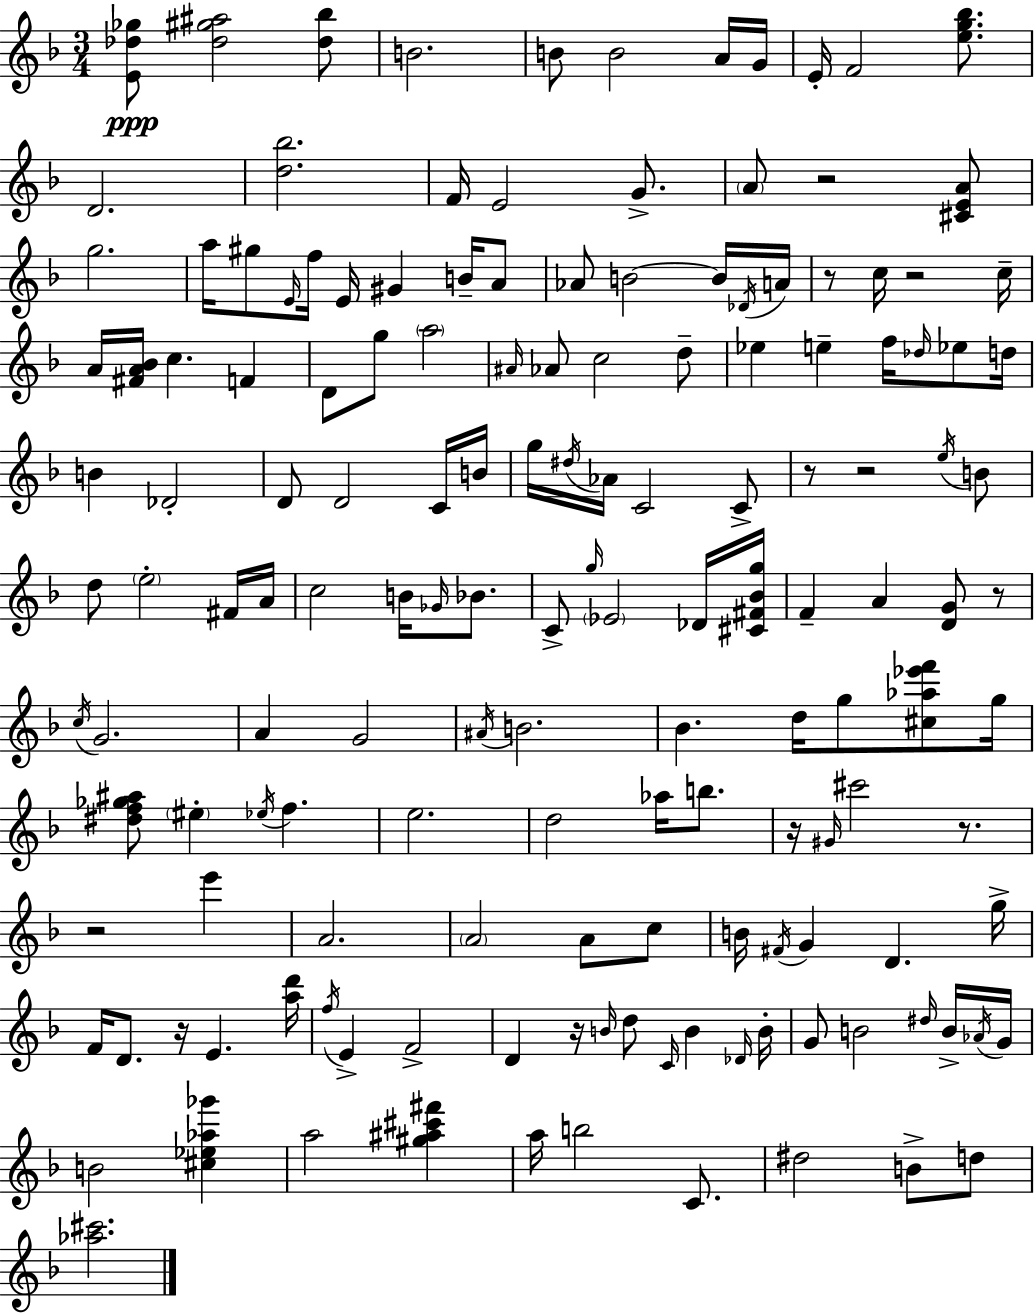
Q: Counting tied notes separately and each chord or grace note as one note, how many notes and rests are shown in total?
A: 153